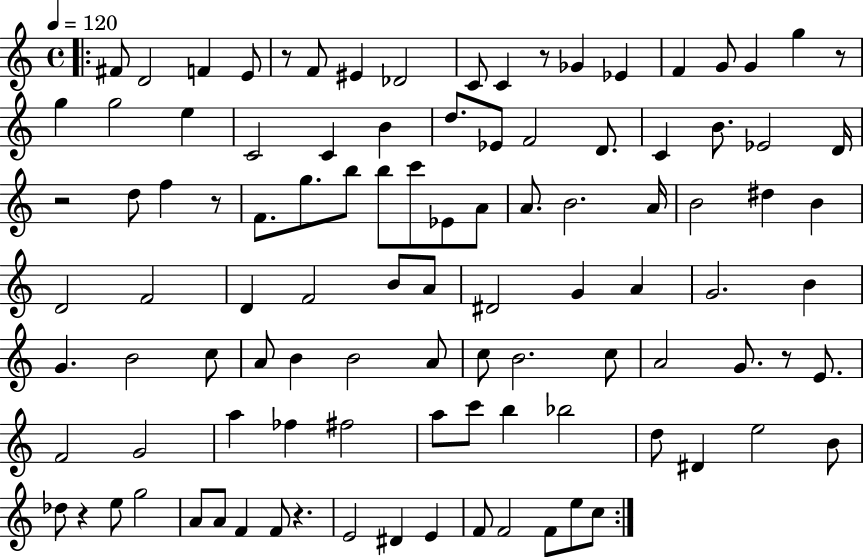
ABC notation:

X:1
T:
M:C
L:1/8
Q:1/4=120
K:C
|: ^F D4 =F2 E | z F ^E2 _D4 | C C2 z _G2 _E2 | F2 G G2 g2 z |
g2 g4 e2 | C4 C2 B2 | d3/2 _E F4 D3/2 | C2 B3/2 _E4 D/2 |
z4 d f2 z | F3/2 g3/2 b b c' _E A | A3/2 B6 A/2 | B4 ^d2 B2 |
D4 F4 | D2 F4 B A | ^D4 G2 A2 | G6 B2 |
G3 B4 c | A B2 B4 A | c B6 c | A4 G3/2 z E3/2 |
F4 G4 | a2 _f2 ^f4 | a c' b2 _b4 | d ^D2 e4 B |
_d z2 e g4 | A A F2 F z3 | E4 ^D2 E2 | F F4 F e c :|